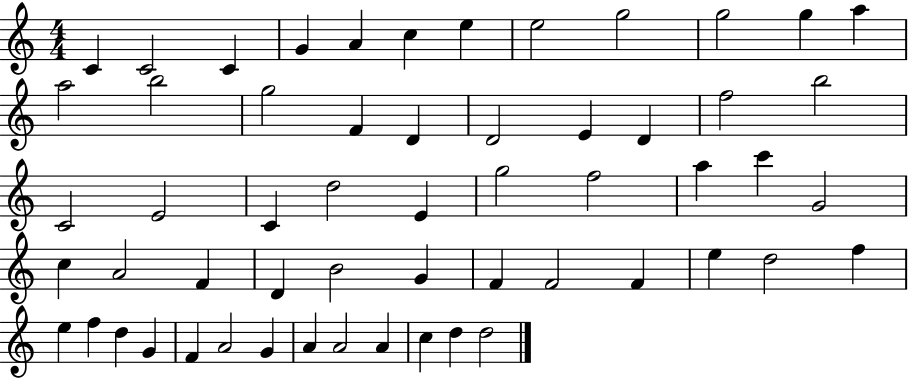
C4/q C4/h C4/q G4/q A4/q C5/q E5/q E5/h G5/h G5/h G5/q A5/q A5/h B5/h G5/h F4/q D4/q D4/h E4/q D4/q F5/h B5/h C4/h E4/h C4/q D5/h E4/q G5/h F5/h A5/q C6/q G4/h C5/q A4/h F4/q D4/q B4/h G4/q F4/q F4/h F4/q E5/q D5/h F5/q E5/q F5/q D5/q G4/q F4/q A4/h G4/q A4/q A4/h A4/q C5/q D5/q D5/h